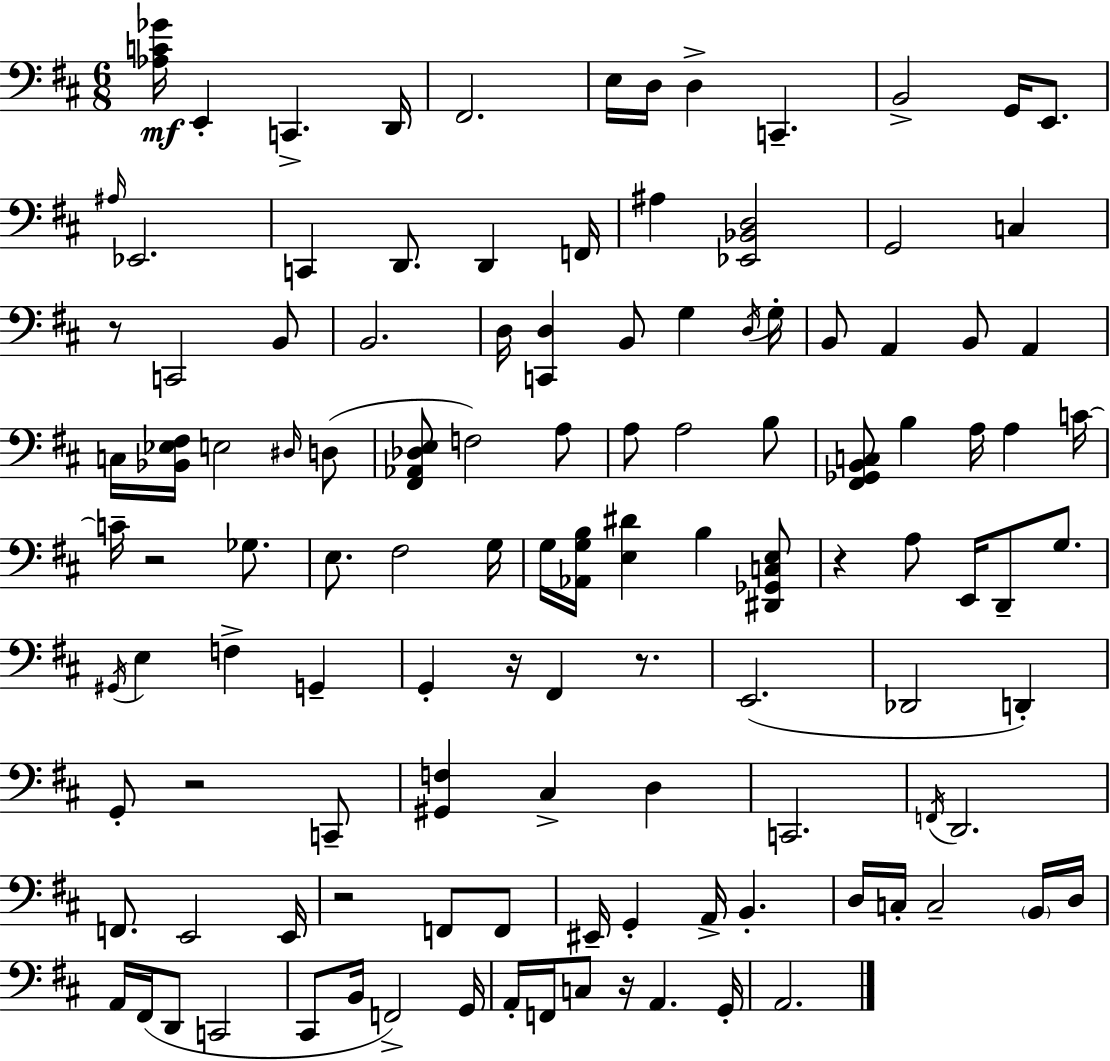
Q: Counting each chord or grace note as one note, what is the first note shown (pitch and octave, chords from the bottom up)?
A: [Ab3,C4,Gb4]